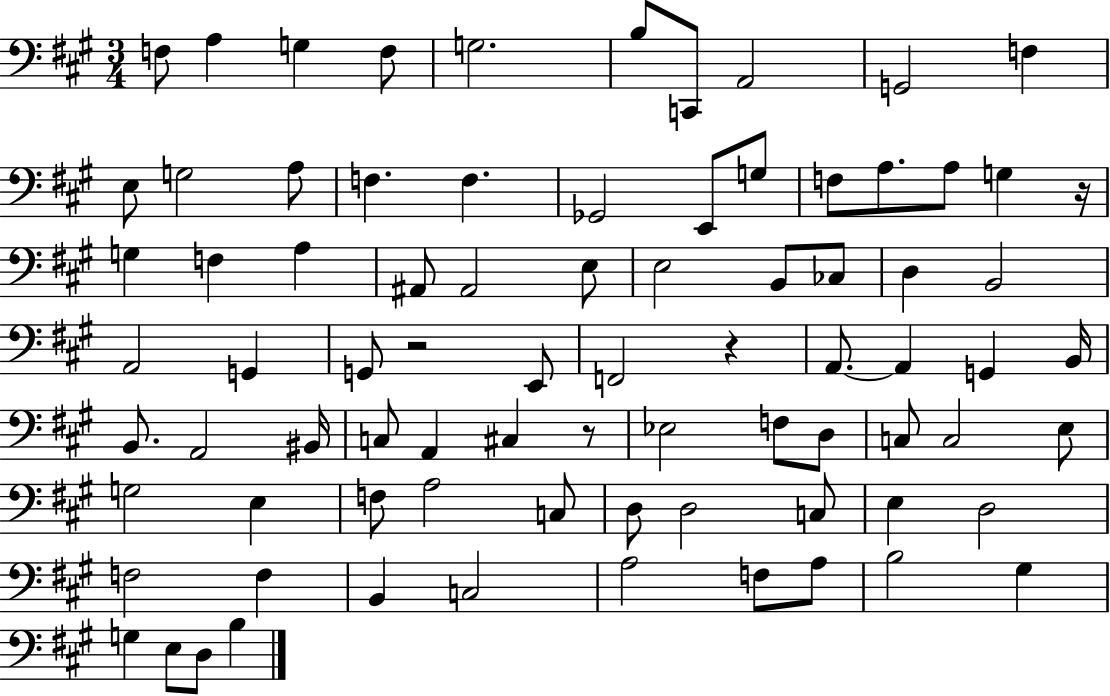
F3/e A3/q G3/q F3/e G3/h. B3/e C2/e A2/h G2/h F3/q E3/e G3/h A3/e F3/q. F3/q. Gb2/h E2/e G3/e F3/e A3/e. A3/e G3/q R/s G3/q F3/q A3/q A#2/e A#2/h E3/e E3/h B2/e Cb3/e D3/q B2/h A2/h G2/q G2/e R/h E2/e F2/h R/q A2/e. A2/q G2/q B2/s B2/e. A2/h B#2/s C3/e A2/q C#3/q R/e Eb3/h F3/e D3/e C3/e C3/h E3/e G3/h E3/q F3/e A3/h C3/e D3/e D3/h C3/e E3/q D3/h F3/h F3/q B2/q C3/h A3/h F3/e A3/e B3/h G#3/q G3/q E3/e D3/e B3/q